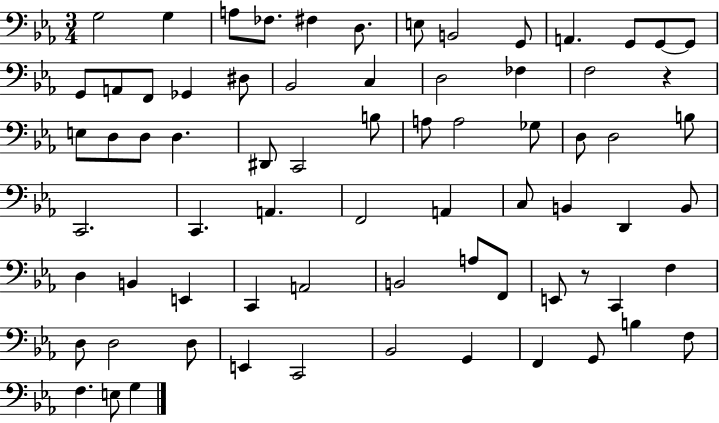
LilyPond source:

{
  \clef bass
  \numericTimeSignature
  \time 3/4
  \key ees \major
  g2 g4 | a8 fes8. fis4 d8. | e8 b,2 g,8 | a,4. g,8 g,8~ g,8 | \break g,8 a,8 f,8 ges,4 dis8 | bes,2 c4 | d2 fes4 | f2 r4 | \break e8 d8 d8 d4. | dis,8 c,2 b8 | a8 a2 ges8 | d8 d2 b8 | \break c,2. | c,4. a,4. | f,2 a,4 | c8 b,4 d,4 b,8 | \break d4 b,4 e,4 | c,4 a,2 | b,2 a8 f,8 | e,8 r8 c,4 f4 | \break d8 d2 d8 | e,4 c,2 | bes,2 g,4 | f,4 g,8 b4 f8 | \break f4. e8 g4 | \bar "|."
}